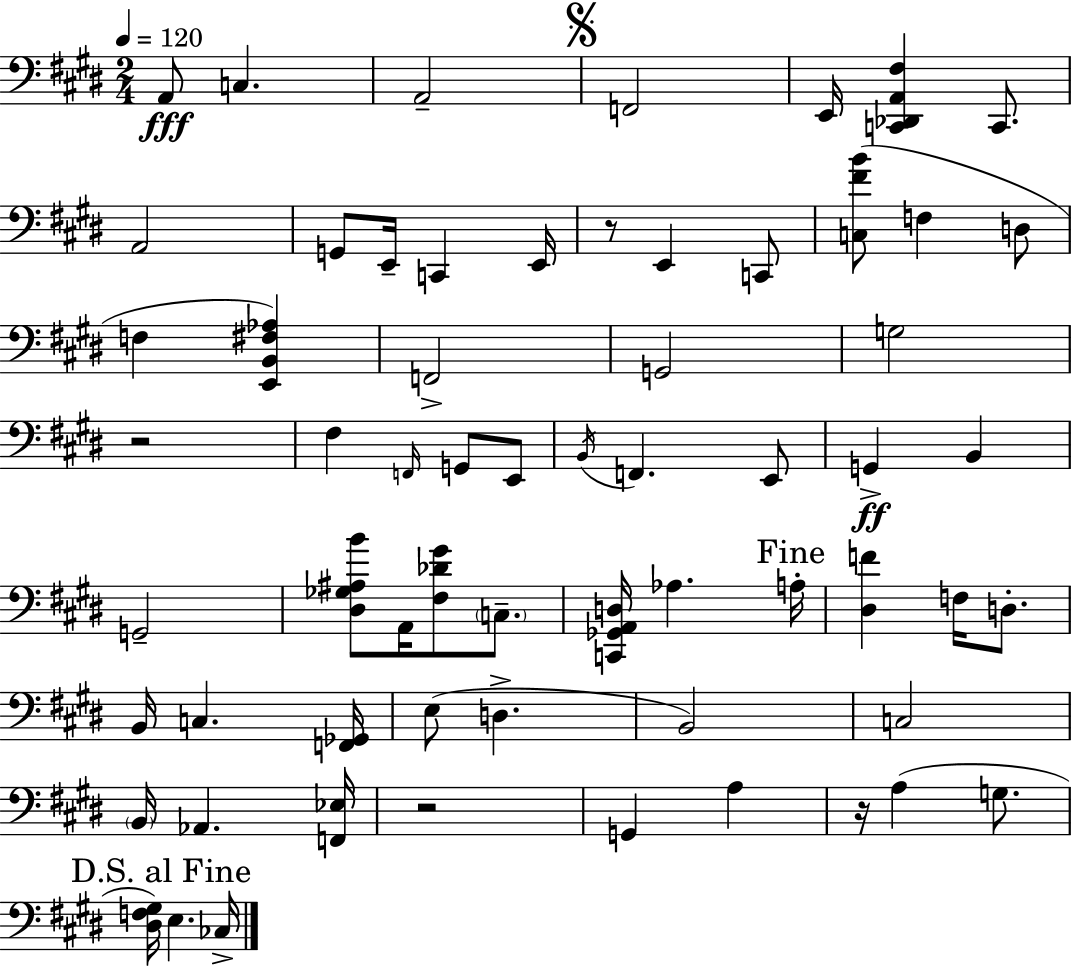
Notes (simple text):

A2/e C3/q. A2/h F2/h E2/s [C2,Db2,A2,F#3]/q C2/e. A2/h G2/e E2/s C2/q E2/s R/e E2/q C2/e [C3,F#4,B4]/e F3/q D3/e F3/q [E2,B2,F#3,Ab3]/q F2/h G2/h G3/h R/h F#3/q {F2/s} G2/e E2/e {B2/s} F2/q. E2/e G2/q B2/q G2/h [D#3,Gb3,A#3,B4]/e A2/s [F#3,Db4,G#4]/e C3/e. [C2,Gb2,A2,D3]/s Ab3/q. A3/s [D#3,F4]/q F3/s D3/e. B2/s C3/q. [F2,Gb2]/s E3/e D3/q. B2/h C3/h B2/s Ab2/q. [F2,Eb3]/s R/h G2/q A3/q R/s A3/q G3/e. [D#3,F3,G#3]/s E3/q. Cb3/s